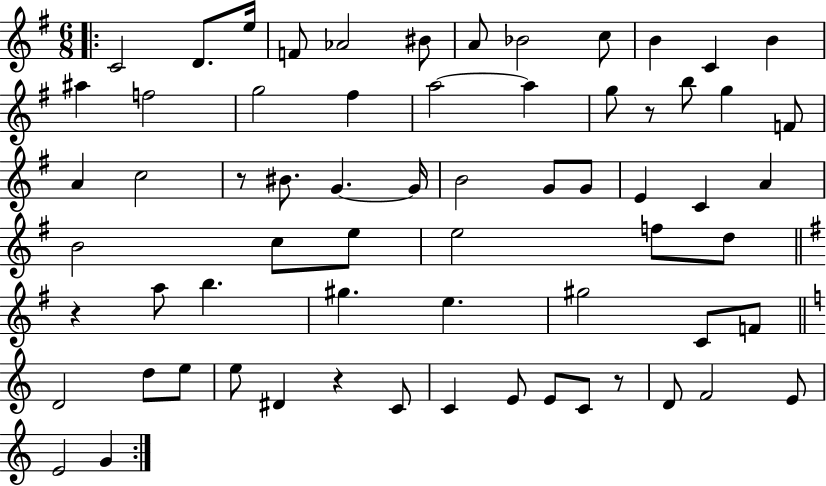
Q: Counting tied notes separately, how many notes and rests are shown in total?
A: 66